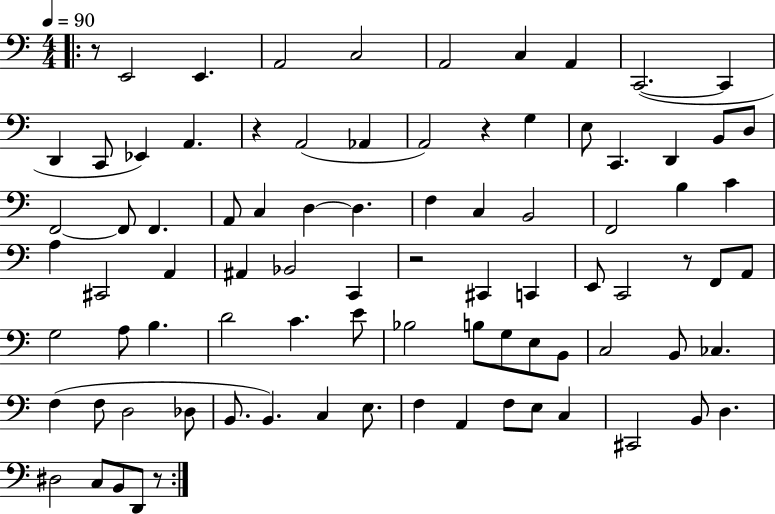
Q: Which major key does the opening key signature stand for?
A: C major